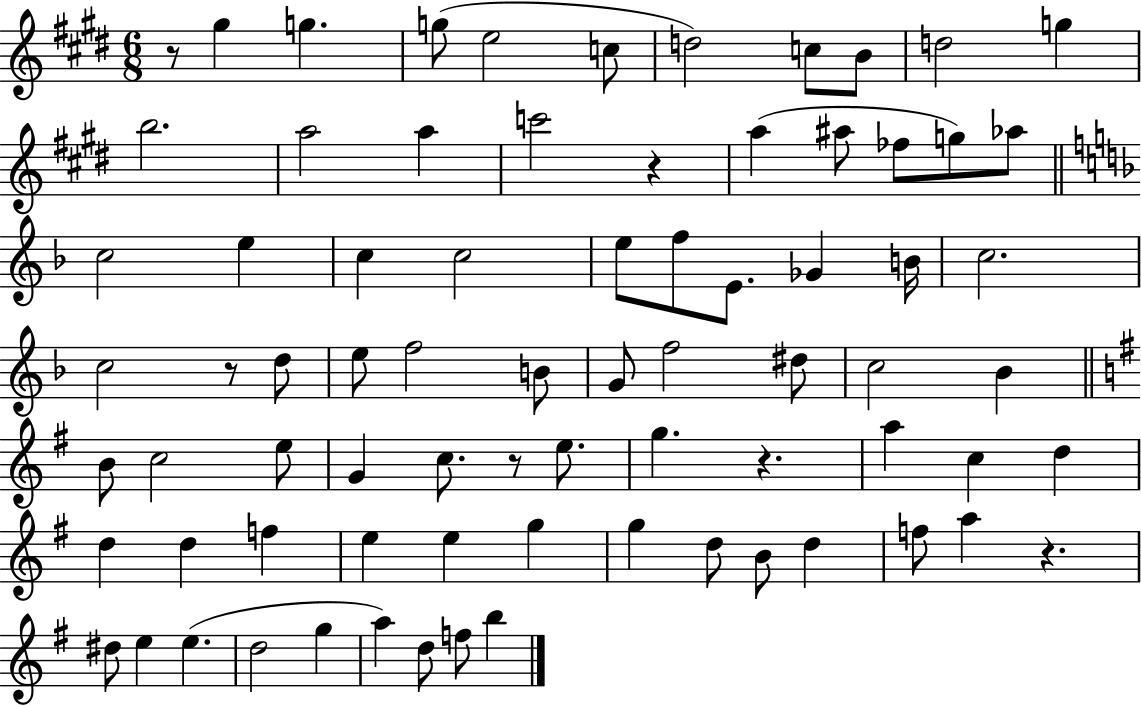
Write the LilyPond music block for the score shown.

{
  \clef treble
  \numericTimeSignature
  \time 6/8
  \key e \major
  r8 gis''4 g''4. | g''8( e''2 c''8 | d''2) c''8 b'8 | d''2 g''4 | \break b''2. | a''2 a''4 | c'''2 r4 | a''4( ais''8 fes''8 g''8) aes''8 | \break \bar "||" \break \key f \major c''2 e''4 | c''4 c''2 | e''8 f''8 e'8. ges'4 b'16 | c''2. | \break c''2 r8 d''8 | e''8 f''2 b'8 | g'8 f''2 dis''8 | c''2 bes'4 | \break \bar "||" \break \key g \major b'8 c''2 e''8 | g'4 c''8. r8 e''8. | g''4. r4. | a''4 c''4 d''4 | \break d''4 d''4 f''4 | e''4 e''4 g''4 | g''4 d''8 b'8 d''4 | f''8 a''4 r4. | \break dis''8 e''4 e''4.( | d''2 g''4 | a''4) d''8 f''8 b''4 | \bar "|."
}